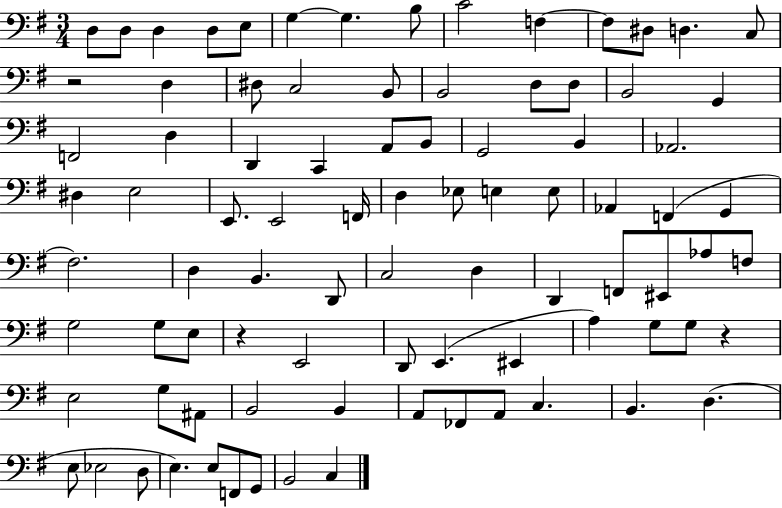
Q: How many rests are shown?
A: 3